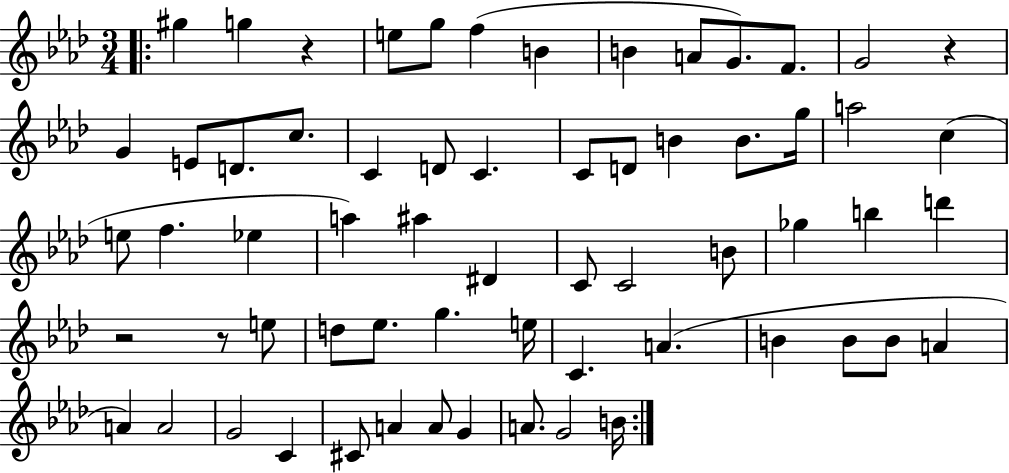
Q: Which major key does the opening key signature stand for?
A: Ab major